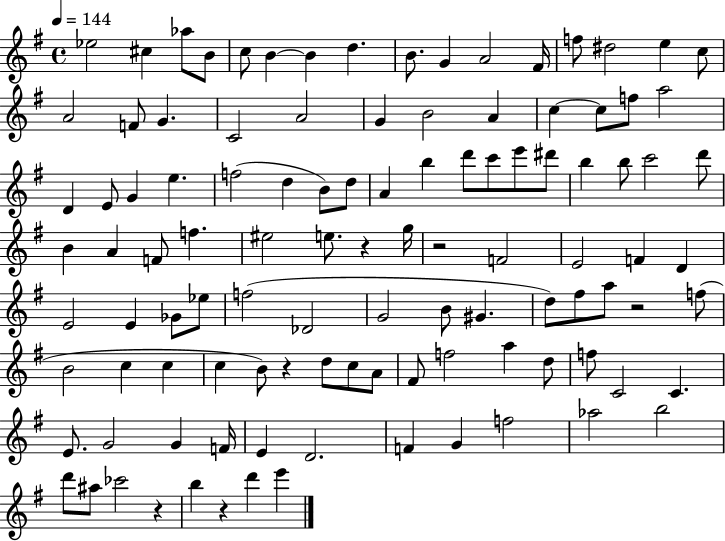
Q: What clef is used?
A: treble